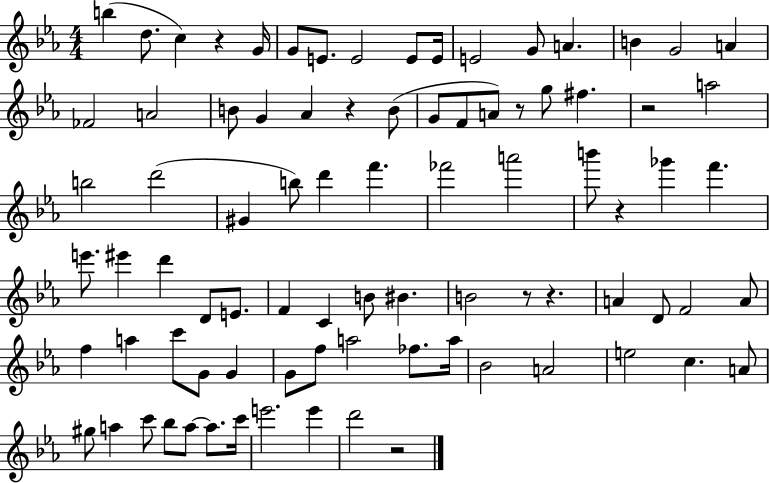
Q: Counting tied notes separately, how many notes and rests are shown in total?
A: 85